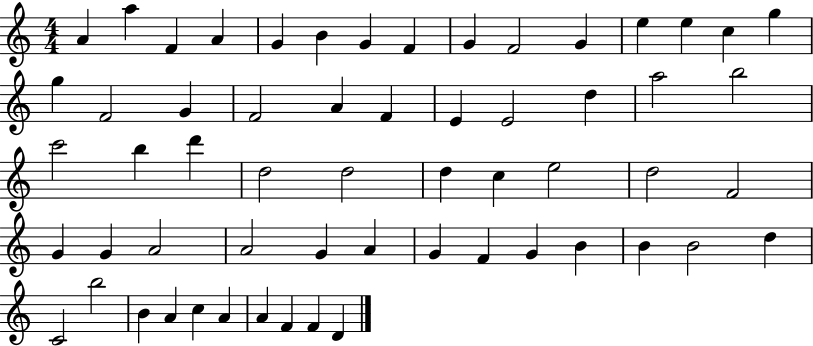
A4/q A5/q F4/q A4/q G4/q B4/q G4/q F4/q G4/q F4/h G4/q E5/q E5/q C5/q G5/q G5/q F4/h G4/q F4/h A4/q F4/q E4/q E4/h D5/q A5/h B5/h C6/h B5/q D6/q D5/h D5/h D5/q C5/q E5/h D5/h F4/h G4/q G4/q A4/h A4/h G4/q A4/q G4/q F4/q G4/q B4/q B4/q B4/h D5/q C4/h B5/h B4/q A4/q C5/q A4/q A4/q F4/q F4/q D4/q